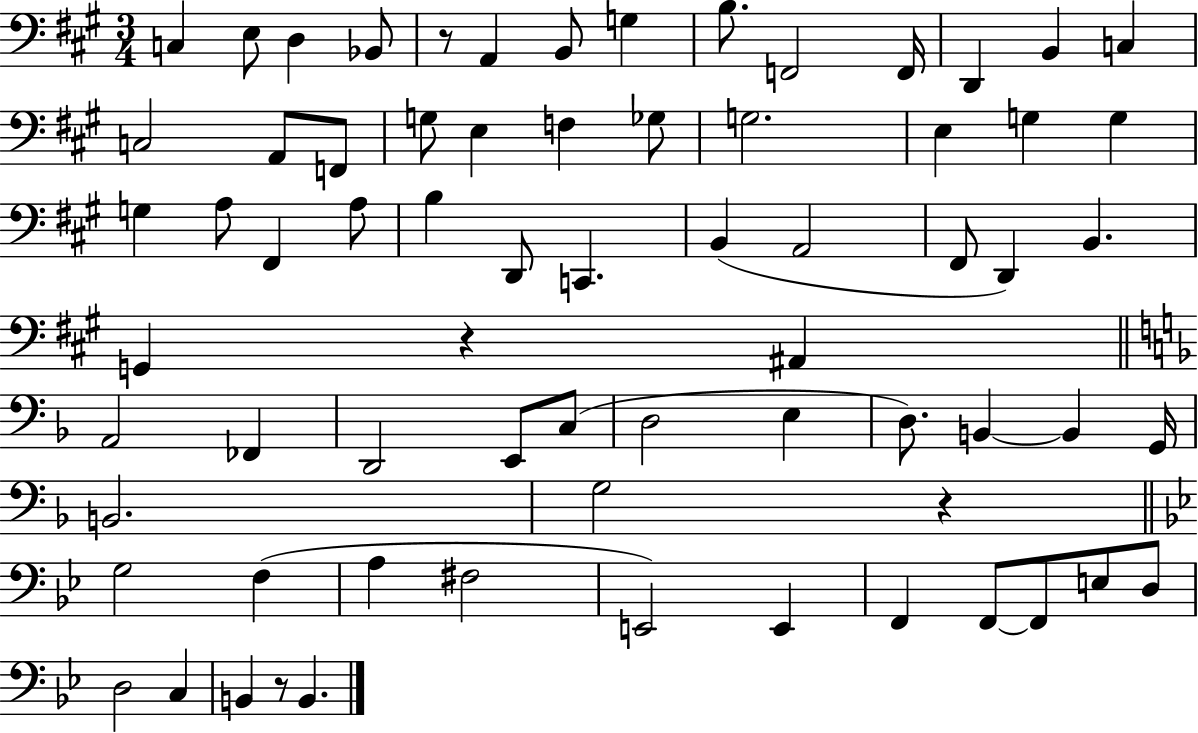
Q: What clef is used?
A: bass